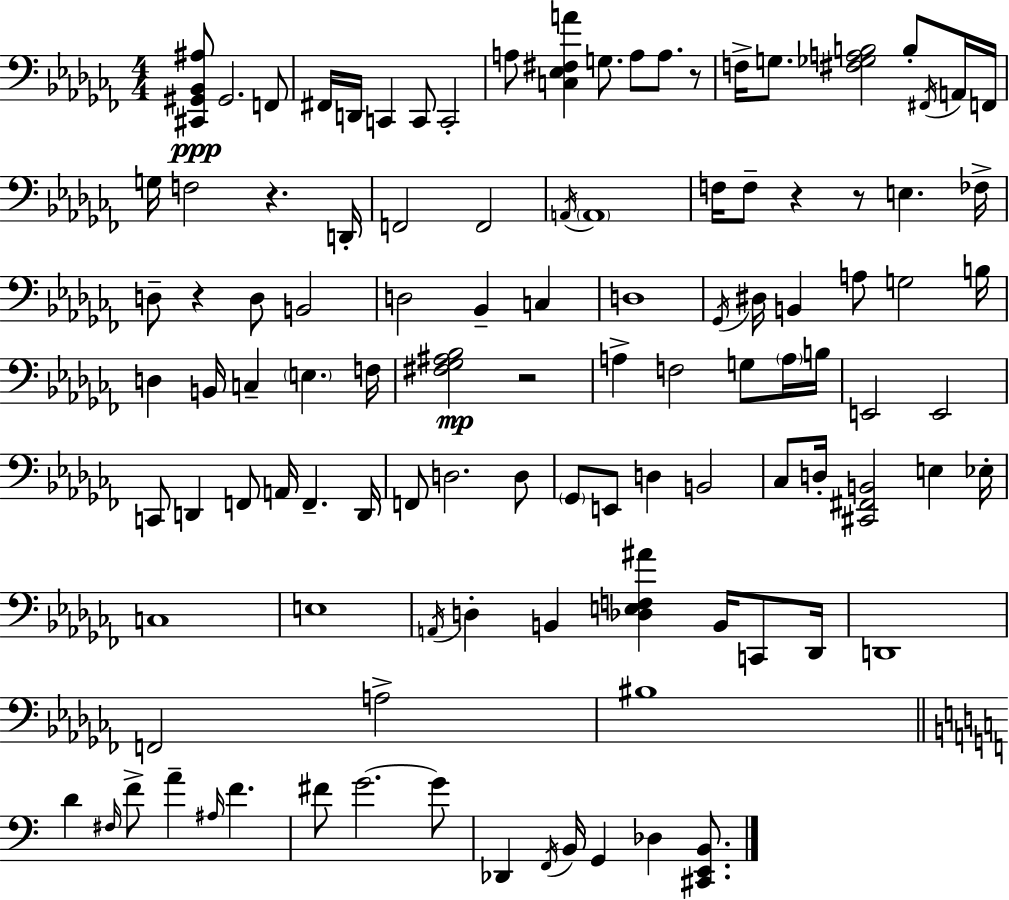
{
  \clef bass
  \numericTimeSignature
  \time 4/4
  \key aes \minor
  <cis, gis, bes, ais>8\ppp gis,2. f,8 | fis,16 d,16 c,4 c,8 c,2-. | a8 <c ees fis a'>4 g8. a8 a8. r8 | f16-> g8. <fis ges a b>2 b8-. \acciaccatura { fis,16 } a,16 f,16 | \break g16 f2 r4. d,16-. | f,2 f,2 | \acciaccatura { a,16 } \parenthesize a,1 | f16 f8-- r4 r8 e4. fes16-> | \break d8-- r4 d8 b,2 | d2 bes,4-- c4 | d1 | \acciaccatura { ges,16 } dis16 b,4 a8 g2 b16 | \break d4 b,16 c4-- \parenthesize e4. f16 | <fis ges ais bes>2\mp r2 | a4-> f2 g8 \parenthesize a16 b16 | e,2 e,2 | \break c,8 d,4 f,8 a,16 f,4.-- d,16 | f,8 d2. d8 | \parenthesize ges,8 e,8 d4 b,2 | ces8 d16-. <cis, fis, b,>2 e4 ees16-. | \break c1 | e1 | \acciaccatura { a,16 } d4-. b,4 <des e f ais'>4 b,16 c,8 des,16 | d,1 | \break f,2 a2-> | bis1 | \bar "||" \break \key c \major d'4 \grace { fis16 } f'8-> a'4-- \grace { ais16 } f'4. | fis'8 g'2.~ g'8 | des,4 \acciaccatura { f,16 } b,16 g,4 des4 <cis, e, b,>8. | \bar "|."
}